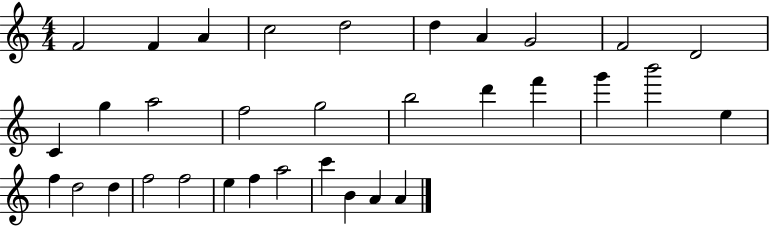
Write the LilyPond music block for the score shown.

{
  \clef treble
  \numericTimeSignature
  \time 4/4
  \key c \major
  f'2 f'4 a'4 | c''2 d''2 | d''4 a'4 g'2 | f'2 d'2 | \break c'4 g''4 a''2 | f''2 g''2 | b''2 d'''4 f'''4 | g'''4 b'''2 e''4 | \break f''4 d''2 d''4 | f''2 f''2 | e''4 f''4 a''2 | c'''4 b'4 a'4 a'4 | \break \bar "|."
}